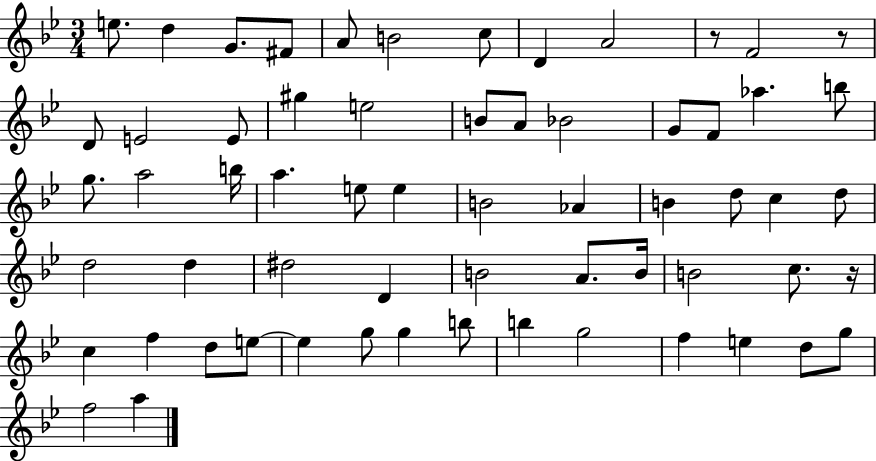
{
  \clef treble
  \numericTimeSignature
  \time 3/4
  \key bes \major
  e''8. d''4 g'8. fis'8 | a'8 b'2 c''8 | d'4 a'2 | r8 f'2 r8 | \break d'8 e'2 e'8 | gis''4 e''2 | b'8 a'8 bes'2 | g'8 f'8 aes''4. b''8 | \break g''8. a''2 b''16 | a''4. e''8 e''4 | b'2 aes'4 | b'4 d''8 c''4 d''8 | \break d''2 d''4 | dis''2 d'4 | b'2 a'8. b'16 | b'2 c''8. r16 | \break c''4 f''4 d''8 e''8~ | e''4 g''8 g''4 b''8 | b''4 g''2 | f''4 e''4 d''8 g''8 | \break f''2 a''4 | \bar "|."
}